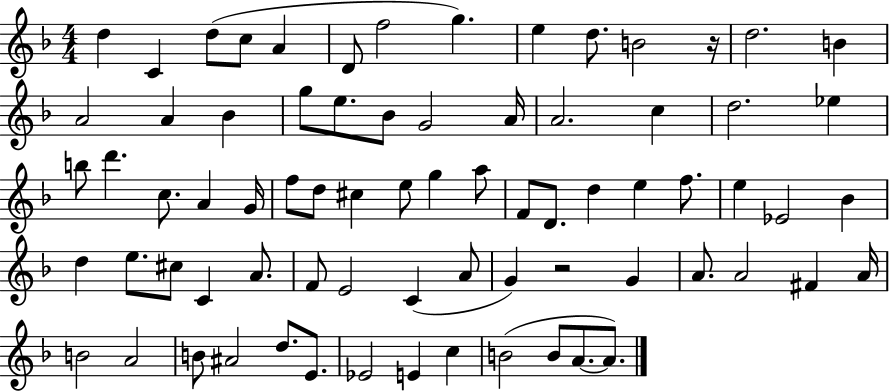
{
  \clef treble
  \numericTimeSignature
  \time 4/4
  \key f \major
  d''4 c'4 d''8( c''8 a'4 | d'8 f''2 g''4.) | e''4 d''8. b'2 r16 | d''2. b'4 | \break a'2 a'4 bes'4 | g''8 e''8. bes'8 g'2 a'16 | a'2. c''4 | d''2. ees''4 | \break b''8 d'''4. c''8. a'4 g'16 | f''8 d''8 cis''4 e''8 g''4 a''8 | f'8 d'8. d''4 e''4 f''8. | e''4 ees'2 bes'4 | \break d''4 e''8. cis''8 c'4 a'8. | f'8 e'2 c'4( a'8 | g'4) r2 g'4 | a'8. a'2 fis'4 a'16 | \break b'2 a'2 | b'8 ais'2 d''8. e'8. | ees'2 e'4 c''4 | b'2( b'8 a'8.~ a'8.) | \break \bar "|."
}